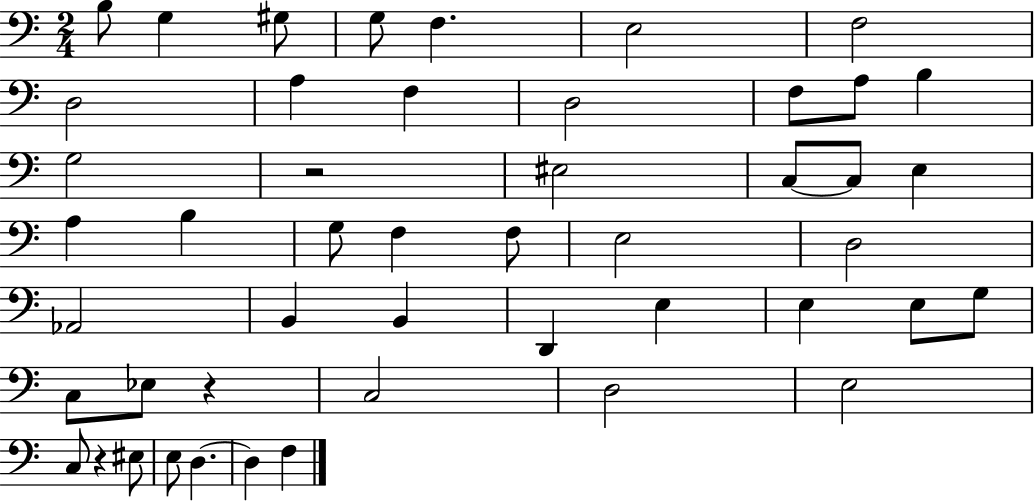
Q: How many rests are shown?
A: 3